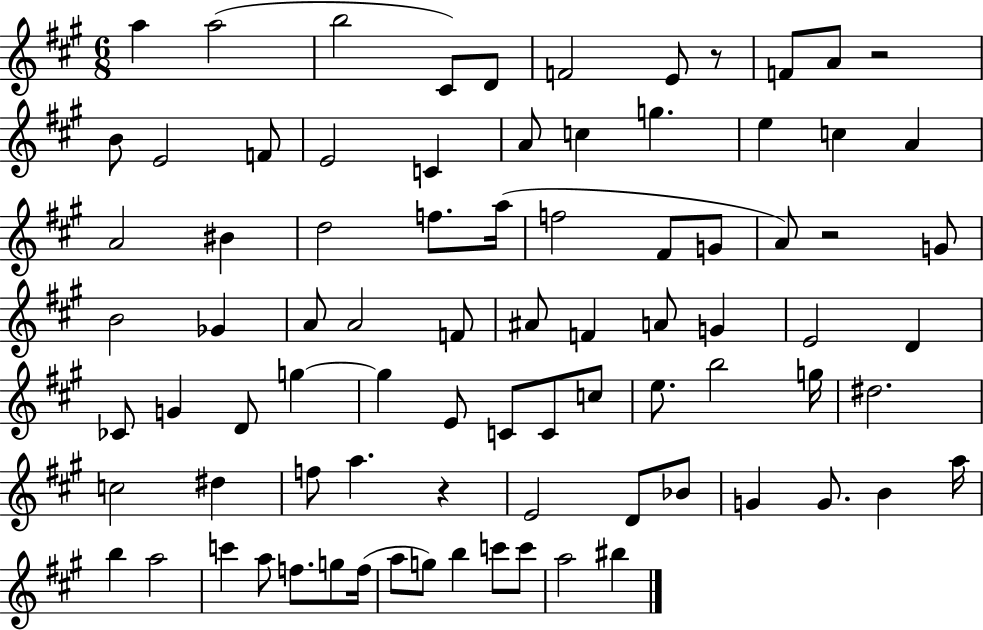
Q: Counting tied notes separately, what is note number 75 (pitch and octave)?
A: B5